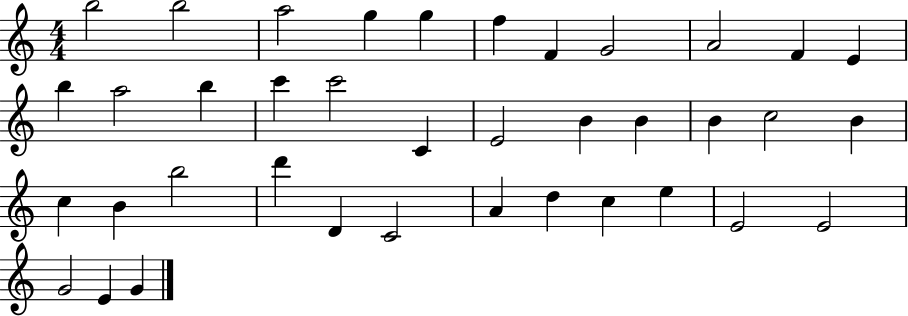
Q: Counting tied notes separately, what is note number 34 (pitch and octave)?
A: E4